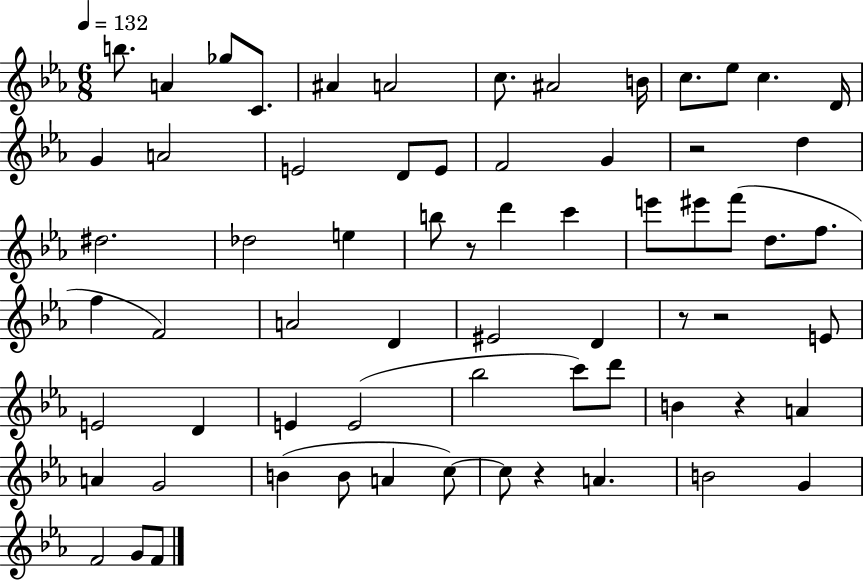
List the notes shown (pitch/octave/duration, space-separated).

B5/e. A4/q Gb5/e C4/e. A#4/q A4/h C5/e. A#4/h B4/s C5/e. Eb5/e C5/q. D4/s G4/q A4/h E4/h D4/e E4/e F4/h G4/q R/h D5/q D#5/h. Db5/h E5/q B5/e R/e D6/q C6/q E6/e E#6/e F6/e D5/e. F5/e. F5/q F4/h A4/h D4/q E#4/h D4/q R/e R/h E4/e E4/h D4/q E4/q E4/h Bb5/h C6/e D6/e B4/q R/q A4/q A4/q G4/h B4/q B4/e A4/q C5/e C5/e R/q A4/q. B4/h G4/q F4/h G4/e F4/e